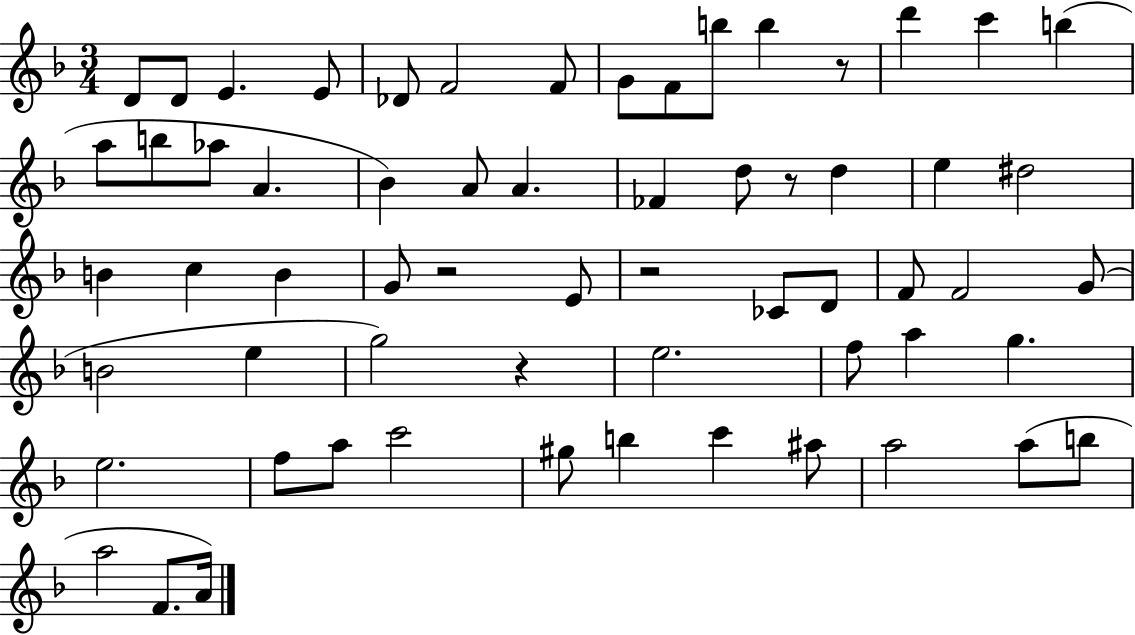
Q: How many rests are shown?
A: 5